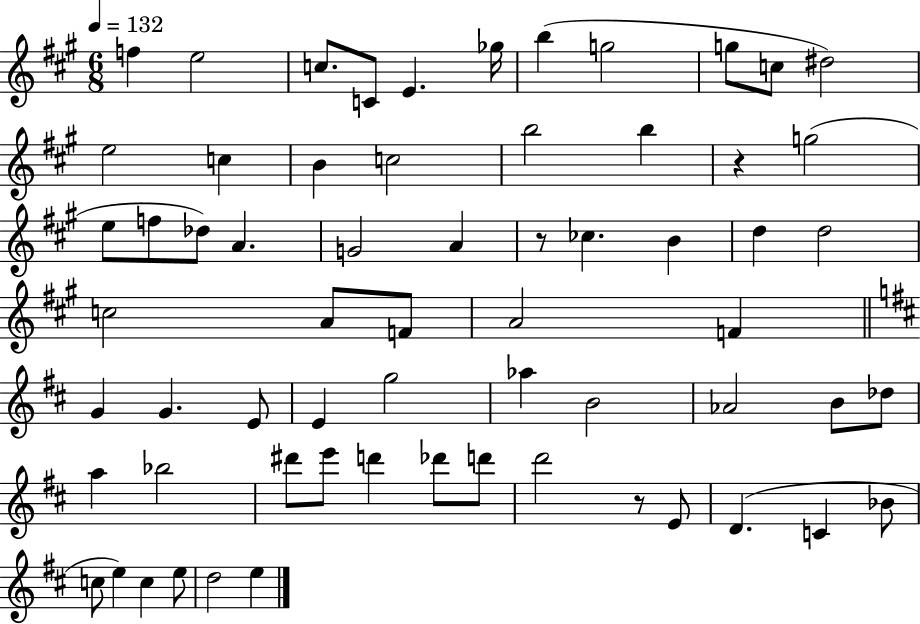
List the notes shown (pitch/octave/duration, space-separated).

F5/q E5/h C5/e. C4/e E4/q. Gb5/s B5/q G5/h G5/e C5/e D#5/h E5/h C5/q B4/q C5/h B5/h B5/q R/q G5/h E5/e F5/e Db5/e A4/q. G4/h A4/q R/e Cb5/q. B4/q D5/q D5/h C5/h A4/e F4/e A4/h F4/q G4/q G4/q. E4/e E4/q G5/h Ab5/q B4/h Ab4/h B4/e Db5/e A5/q Bb5/h D#6/e E6/e D6/q Db6/e D6/e D6/h R/e E4/e D4/q. C4/q Bb4/e C5/e E5/q C5/q E5/e D5/h E5/q